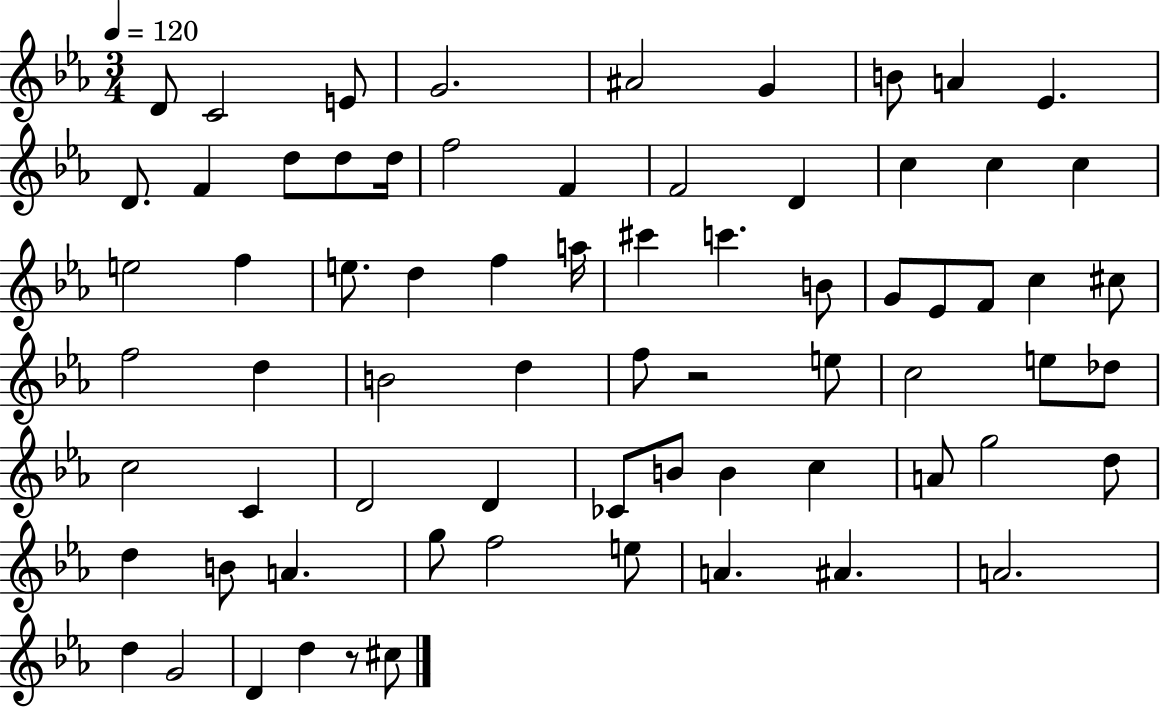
{
  \clef treble
  \numericTimeSignature
  \time 3/4
  \key ees \major
  \tempo 4 = 120
  d'8 c'2 e'8 | g'2. | ais'2 g'4 | b'8 a'4 ees'4. | \break d'8. f'4 d''8 d''8 d''16 | f''2 f'4 | f'2 d'4 | c''4 c''4 c''4 | \break e''2 f''4 | e''8. d''4 f''4 a''16 | cis'''4 c'''4. b'8 | g'8 ees'8 f'8 c''4 cis''8 | \break f''2 d''4 | b'2 d''4 | f''8 r2 e''8 | c''2 e''8 des''8 | \break c''2 c'4 | d'2 d'4 | ces'8 b'8 b'4 c''4 | a'8 g''2 d''8 | \break d''4 b'8 a'4. | g''8 f''2 e''8 | a'4. ais'4. | a'2. | \break d''4 g'2 | d'4 d''4 r8 cis''8 | \bar "|."
}